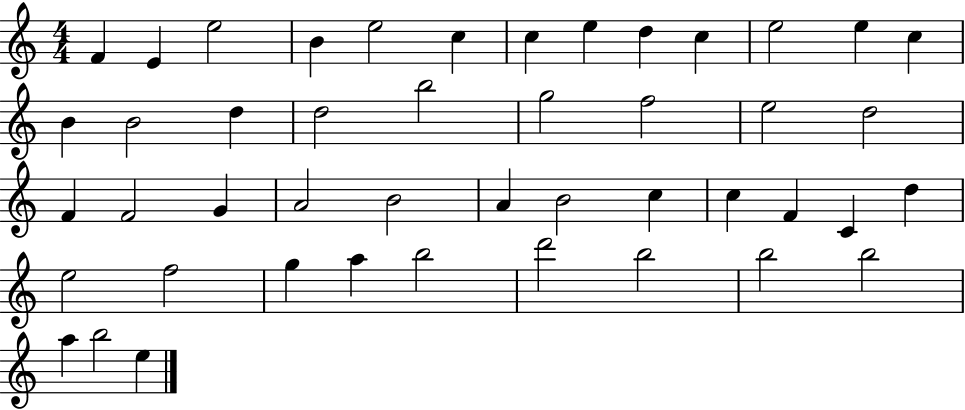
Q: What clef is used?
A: treble